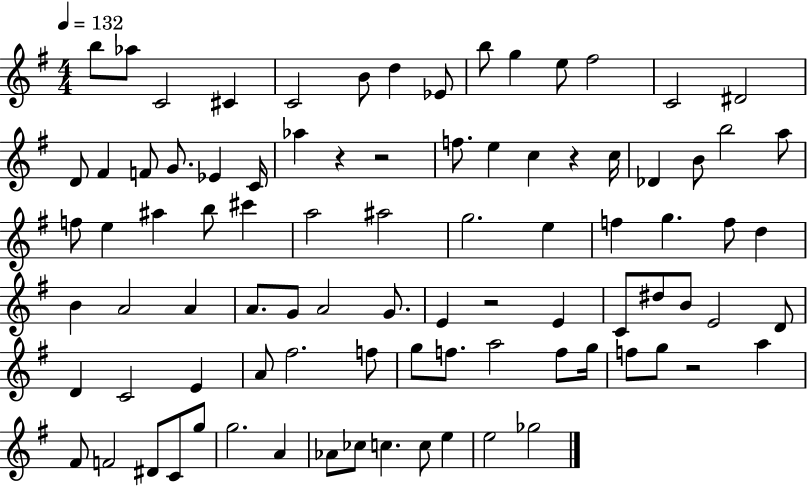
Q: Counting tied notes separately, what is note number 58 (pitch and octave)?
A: C4